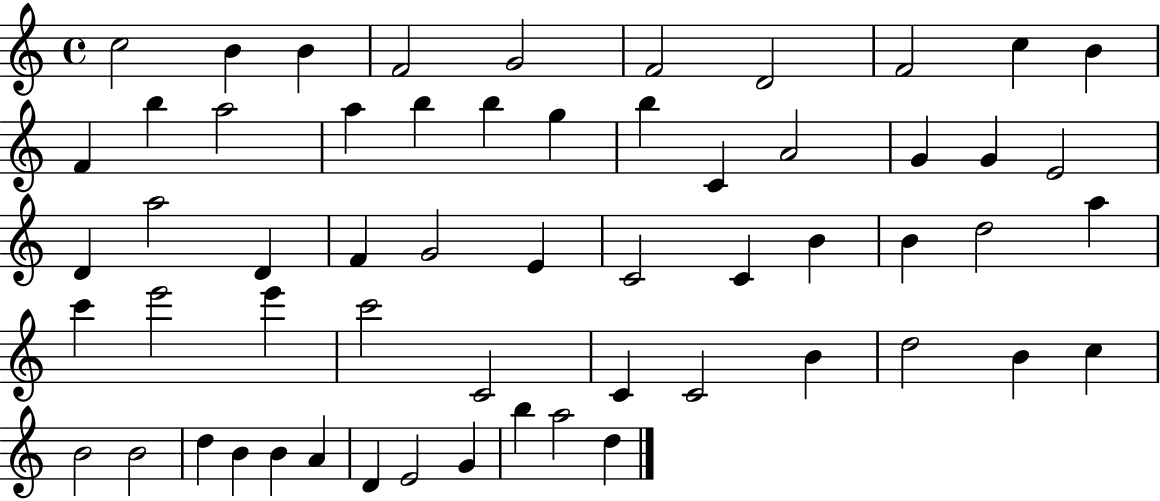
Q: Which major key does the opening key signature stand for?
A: C major